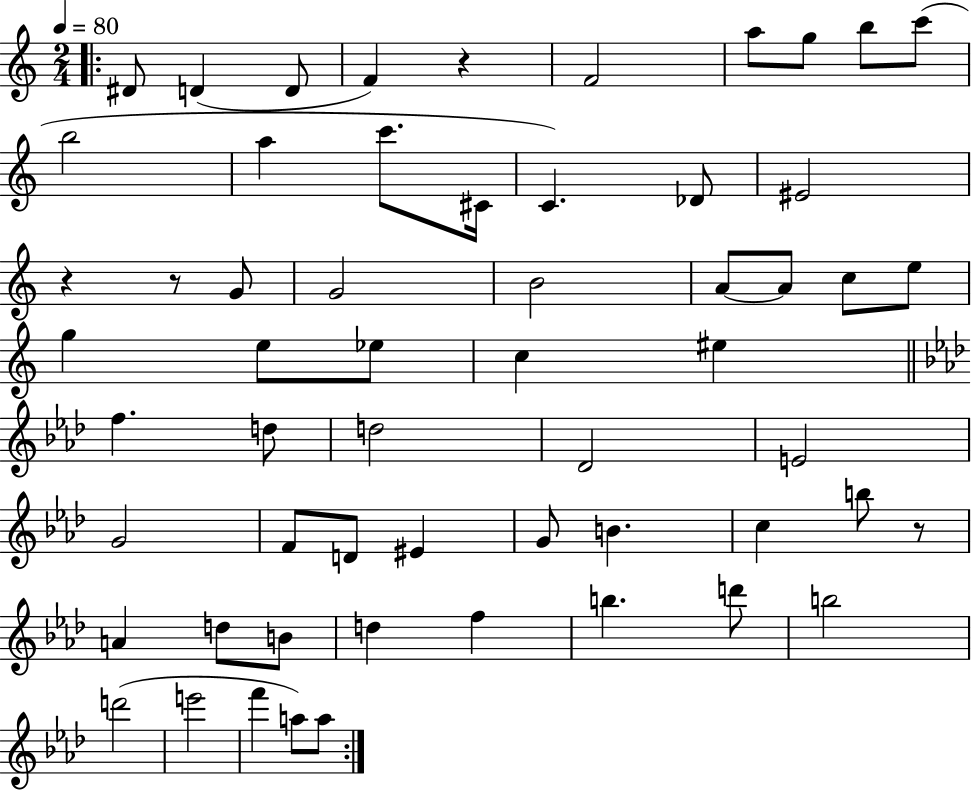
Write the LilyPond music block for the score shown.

{
  \clef treble
  \numericTimeSignature
  \time 2/4
  \key c \major
  \tempo 4 = 80
  \repeat volta 2 { \bar ".|:" dis'8 d'4( d'8 | f'4) r4 | f'2 | a''8 g''8 b''8 c'''8( | \break b''2 | a''4 c'''8. cis'16 | c'4.) des'8 | eis'2 | \break r4 r8 g'8 | g'2 | b'2 | a'8~ a'8 c''8 e''8 | \break g''4 e''8 ees''8 | c''4 eis''4 | \bar "||" \break \key aes \major f''4. d''8 | d''2 | des'2 | e'2 | \break g'2 | f'8 d'8 eis'4 | g'8 b'4. | c''4 b''8 r8 | \break a'4 d''8 b'8 | d''4 f''4 | b''4. d'''8 | b''2 | \break d'''2( | e'''2 | f'''4 a''8) a''8 | }
}